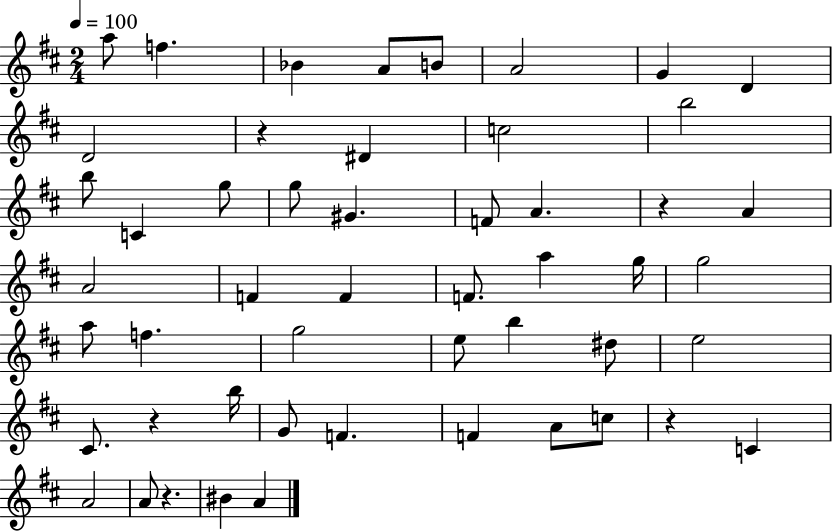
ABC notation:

X:1
T:
M:2/4
L:1/8
Q:1/4=100
K:D
a =f3 | _B2 A =B | A4 | G2 D2 |
D4 | z2 ^D2 | =c4 | b4 |
b =C2 g | g ^G3 | =F A3 | z2 A2 |
A4 | =F2 =F2 | =F3/2 a2 g/2 | g4 |
a =f3 | g4 | e b2 ^d | e4 |
C3/2 z2 b/2 | G =F3 | =F2 A =c | z2 =C2 |
A4 | A z3 | ^B2 A2 |]